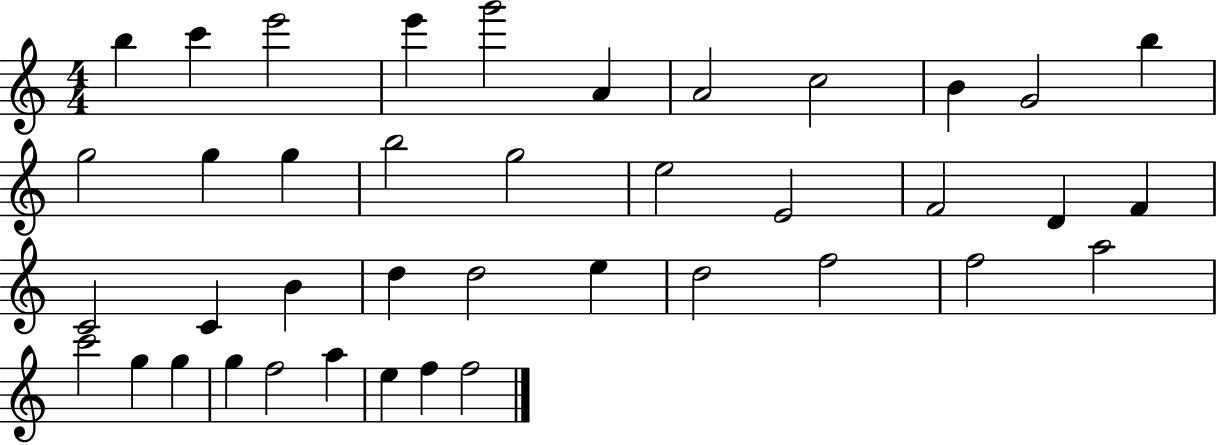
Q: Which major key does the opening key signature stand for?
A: C major